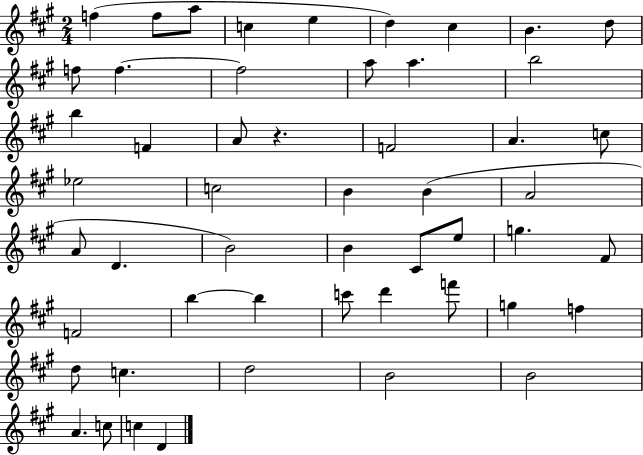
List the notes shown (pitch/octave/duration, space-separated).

F5/q F5/e A5/e C5/q E5/q D5/q C#5/q B4/q. D5/e F5/e F5/q. F5/h A5/e A5/q. B5/h B5/q F4/q A4/e R/q. F4/h A4/q. C5/e Eb5/h C5/h B4/q B4/q A4/h A4/e D4/q. B4/h B4/q C#4/e E5/e G5/q. F#4/e F4/h B5/q B5/q C6/e D6/q F6/e G5/q F5/q D5/e C5/q. D5/h B4/h B4/h A4/q. C5/e C5/q D4/q